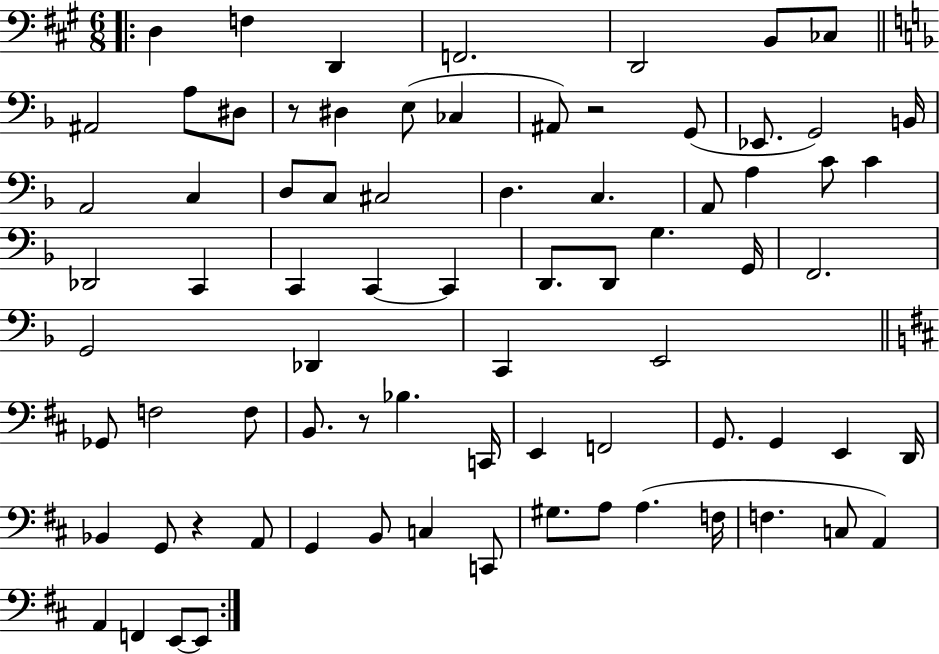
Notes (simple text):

D3/q F3/q D2/q F2/h. D2/h B2/e Cb3/e A#2/h A3/e D#3/e R/e D#3/q E3/e Cb3/q A#2/e R/h G2/e Eb2/e. G2/h B2/s A2/h C3/q D3/e C3/e C#3/h D3/q. C3/q. A2/e A3/q C4/e C4/q Db2/h C2/q C2/q C2/q C2/q D2/e. D2/e G3/q. G2/s F2/h. G2/h Db2/q C2/q E2/h Gb2/e F3/h F3/e B2/e. R/e Bb3/q. C2/s E2/q F2/h G2/e. G2/q E2/q D2/s Bb2/q G2/e R/q A2/e G2/q B2/e C3/q C2/e G#3/e. A3/e A3/q. F3/s F3/q. C3/e A2/q A2/q F2/q E2/e E2/e